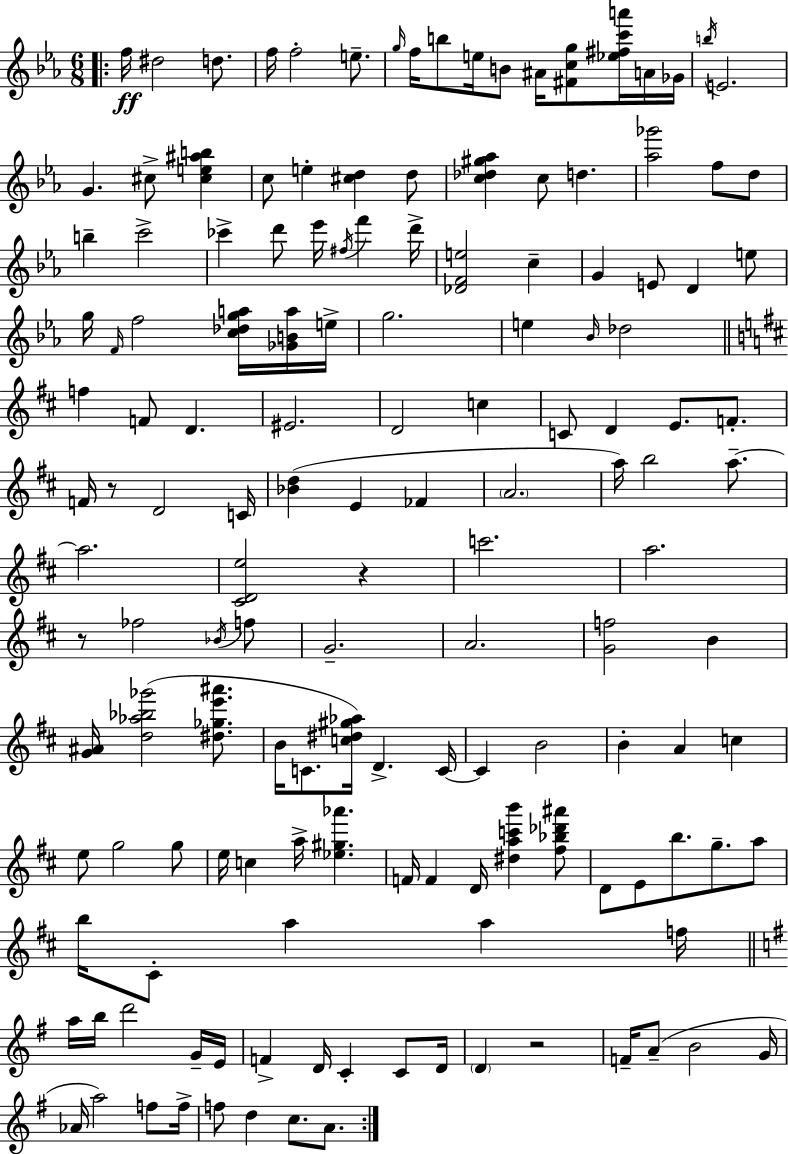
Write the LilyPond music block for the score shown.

{
  \clef treble
  \numericTimeSignature
  \time 6/8
  \key ees \major
  \repeat volta 2 { \bar ".|:" f''16\ff dis''2 d''8. | f''16 f''2-. e''8.-- | \grace { g''16 } f''16 b''8 e''16 b'8 ais'16 <fis' c'' g''>8 <ees'' fis'' c''' a'''>16 a'16 ges'16 | \acciaccatura { b''16 } e'2. | \break g'4. cis''8-> <cis'' e'' ais'' b''>4 | c''8 e''4-. <cis'' d''>4 d''8 | <c'' des'' gis'' aes''>4 c''8 d''4. | <aes'' ges'''>2 f''8 d''8 | \break b''4-- c'''2-> | ces'''4-> d'''8 ees'''16 \acciaccatura { fis''16 } f'''4 d'''16-> | <des' f' e''>2 c''4-- | g'4 e'8 d'4 e''8 | \break g''16 \grace { f'16 } f''2 <c'' des'' g'' a''>16 <ges' b' a''>16 e''16-> | g''2. | e''4 \grace { bes'16 } des''2 | \bar "||" \break \key b \minor f''4 f'8 d'4. | eis'2. | d'2 c''4 | c'8 d'4 e'8. f'8.-. | \break f'16 r8 d'2 c'16 | <bes' d''>4( e'4 fes'4 | \parenthesize a'2. | a''16) b''2 a''8.--~ | \break a''2. | <cis' d' e''>2 r4 | c'''2. | a''2. | \break r8 fes''2 \acciaccatura { bes'16 } f''8 | g'2.-- | a'2. | <g' f''>2 b'4 | \break <g' ais'>16 <d'' aes'' bes'' ges'''>2( <dis'' ges'' e''' ais'''>8. | b'16 c'8. <c'' dis'' gis'' aes''>16) d'4.-> c'16~ | c'4 b'2 | b'4-. a'4 c''4 | \break e''8 g''2 g''8 | e''16 c''4 a''16-> <ees'' gis'' aes'''>4. | f'16 f'4 d'16 <dis'' a'' c''' b'''>4 <fis'' bes'' des''' ais'''>8 | d'8 e'8 b''8. g''8.-- a''8 | \break b''16 cis'8-. a''4 a''4 f''16 | \bar "||" \break \key g \major a''16 b''16 d'''2 g'16-- e'16 | f'4-> d'16 c'4-. c'8 d'16 | \parenthesize d'4 r2 | f'16-- a'8--( b'2 g'16 | \break aes'16 a''2) f''8 f''16-> | f''8 d''4 c''8. a'8. | }
}